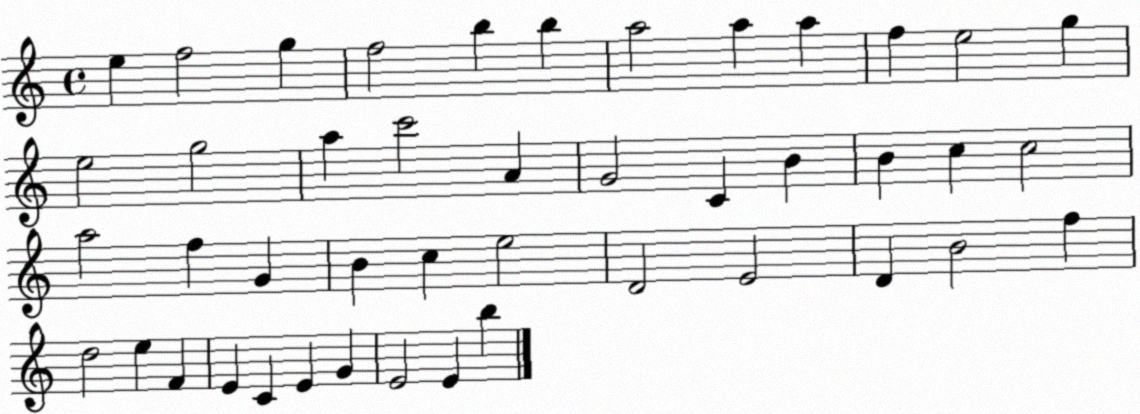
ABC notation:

X:1
T:
M:C
L:1/8
K:C
e2 f4 g2 | f4 b2 b2 | a4 a2 a2 | f2 e4 g2 |
e4 g4 | a2 c'4 A2 | G4 C2 B2 | B2 c2 c4 |
a4 f2 G2 | B2 c2 e4 | D4 E4 | D2 B4 f2 |
d4 e2 F2 | E2 C2 E2 G2 | E4 E2 b2 |]